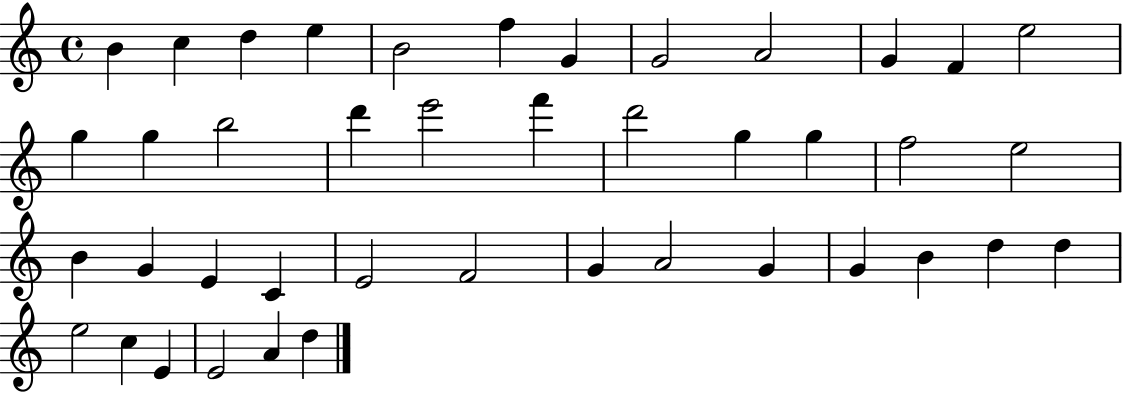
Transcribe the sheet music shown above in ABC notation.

X:1
T:
M:C
L:1/8
K:C
B2 c2 d2 e2 | B4 f2 G2 | G4 A4 | G2 F2 e4 |
g2 g2 b4 | d'2 e'4 f'2 | d'4 g2 g2 | f4 e4 |
B2 G2 E2 C2 | E4 F4 | G2 A4 G2 | G2 B2 d2 d2 |
e4 c2 E2 | E4 A2 d2 |]